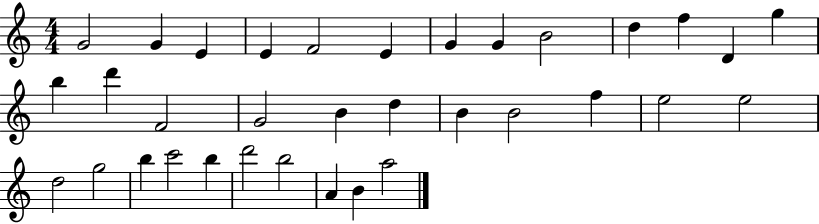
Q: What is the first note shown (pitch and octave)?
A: G4